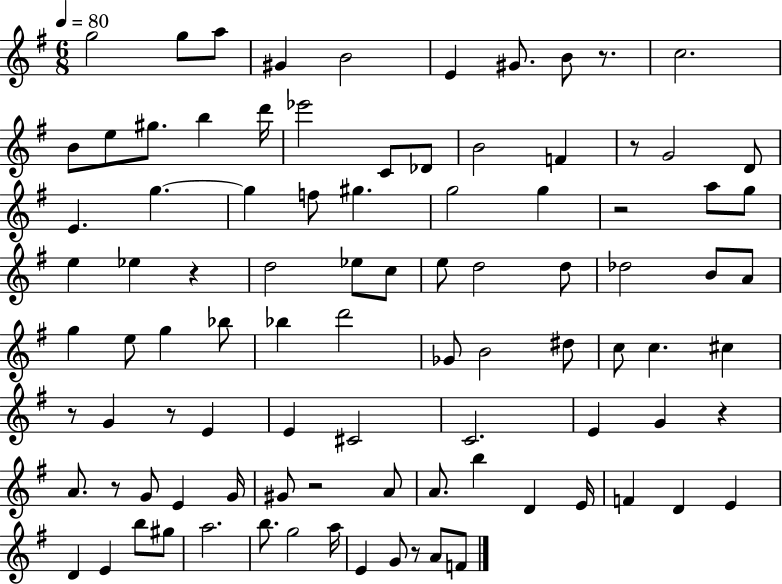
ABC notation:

X:1
T:
M:6/8
L:1/8
Q:1/4=80
K:G
g4 g a | ^G2 B4 | E2 ^G3/2 B z3/2 | c6 |
B e ^g3/2 b2 d'/2 | _e'4 C _D | B4 =F2 | z G4 D |
E3 g3- | g2 =f ^g3 | g4 g2 | z4 a g |
e2 _e2 z2 | d4 _e c | e d4 d | _d4 B A |
g2 e g2 _b | _b2 d'4 | _G B4 ^d | c c3 ^c2 |
z G2 z E2 | E2 ^C4 | C6 | E2 G2 z2 |
A3/2 z G E2 G/2 | ^G z4 A | A3/2 b2 D2 E/2 | =F2 D2 E2 |
D2 E2 b ^g | a6 | b3/2 g4 a/2 | E2 G z A =F |]